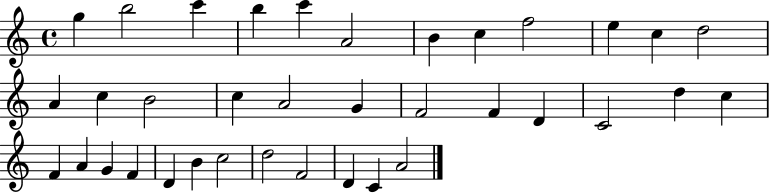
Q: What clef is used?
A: treble